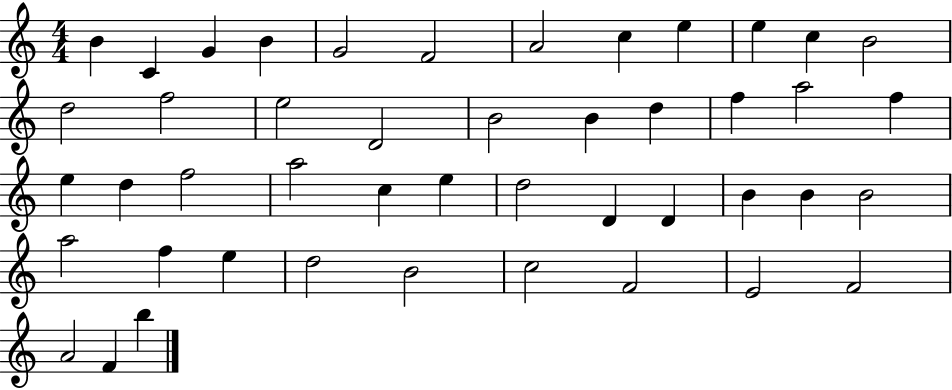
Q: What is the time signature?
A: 4/4